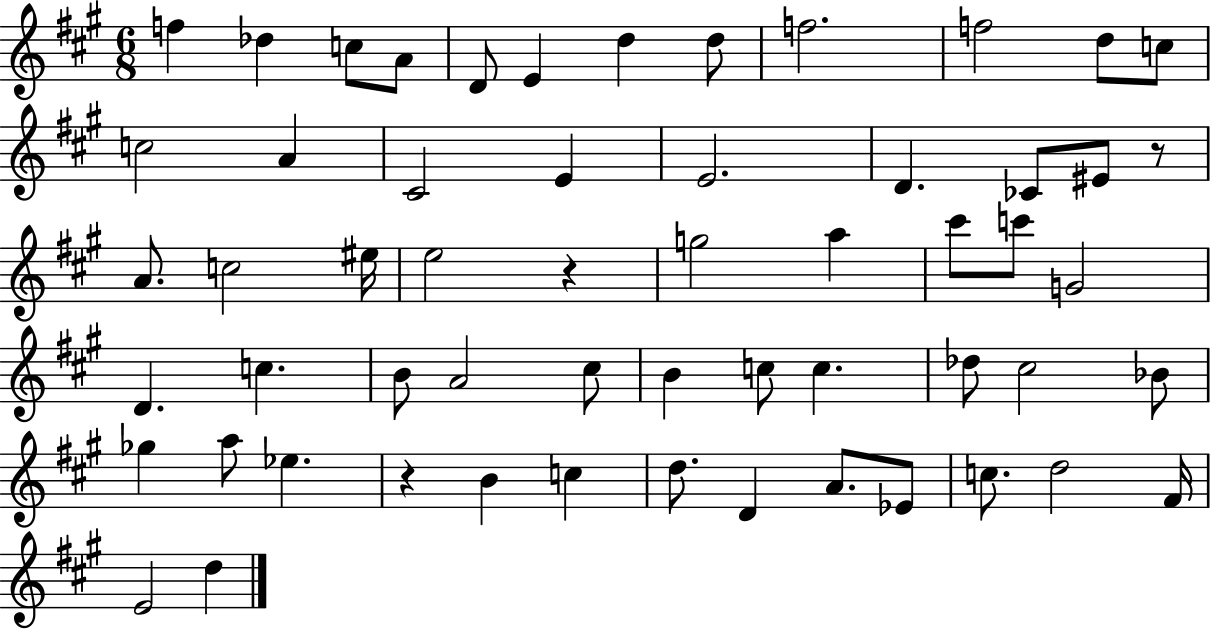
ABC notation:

X:1
T:
M:6/8
L:1/8
K:A
=f2 _d2 =c A | D E2 d2 d | =f6 | =f4 d =c |
=c4 A2 | C4 E2 | E6 | D3 _C ^E z |
A3/2 =c4 ^e/2 | e4 z2 | =g4 a2 | c' =c' =G4 |
D3 =c3 | B A4 c | B2 =c =c3 | _d c4 _B |
_g2 a _e3 | z2 B2 =c2 | d3/2 D2 A3/2 _E | =c3/2 d4 F/2 |
E4 d2 |]